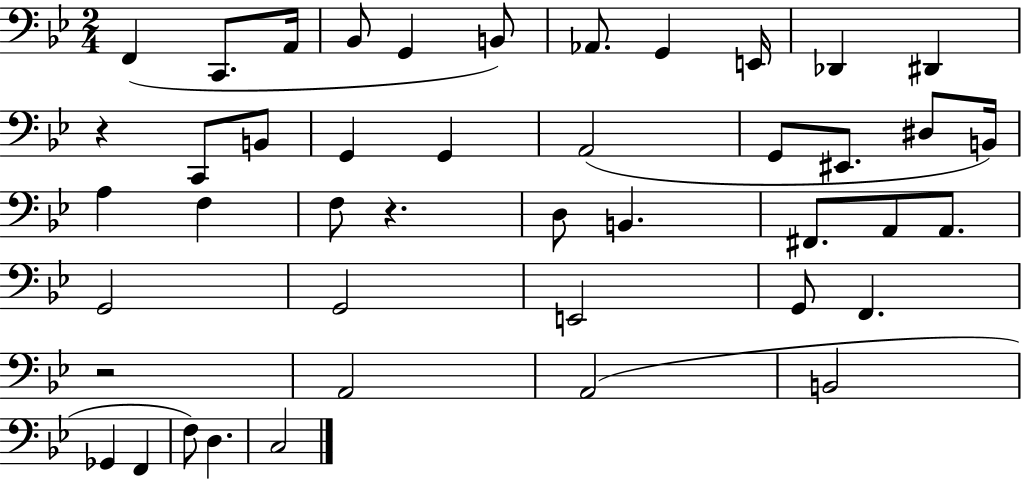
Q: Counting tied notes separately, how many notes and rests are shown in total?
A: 44